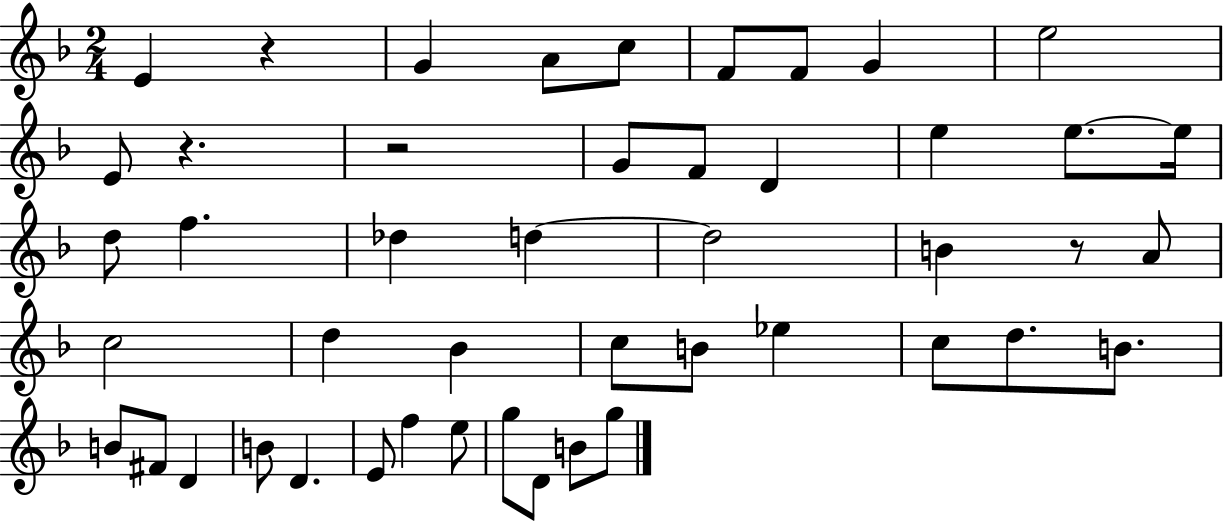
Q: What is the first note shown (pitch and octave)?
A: E4